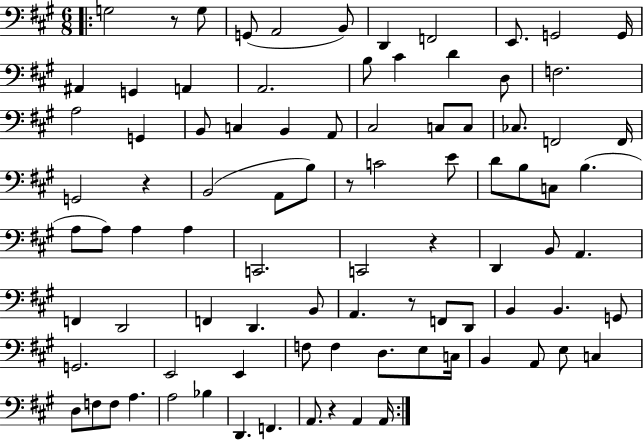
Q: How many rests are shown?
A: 6